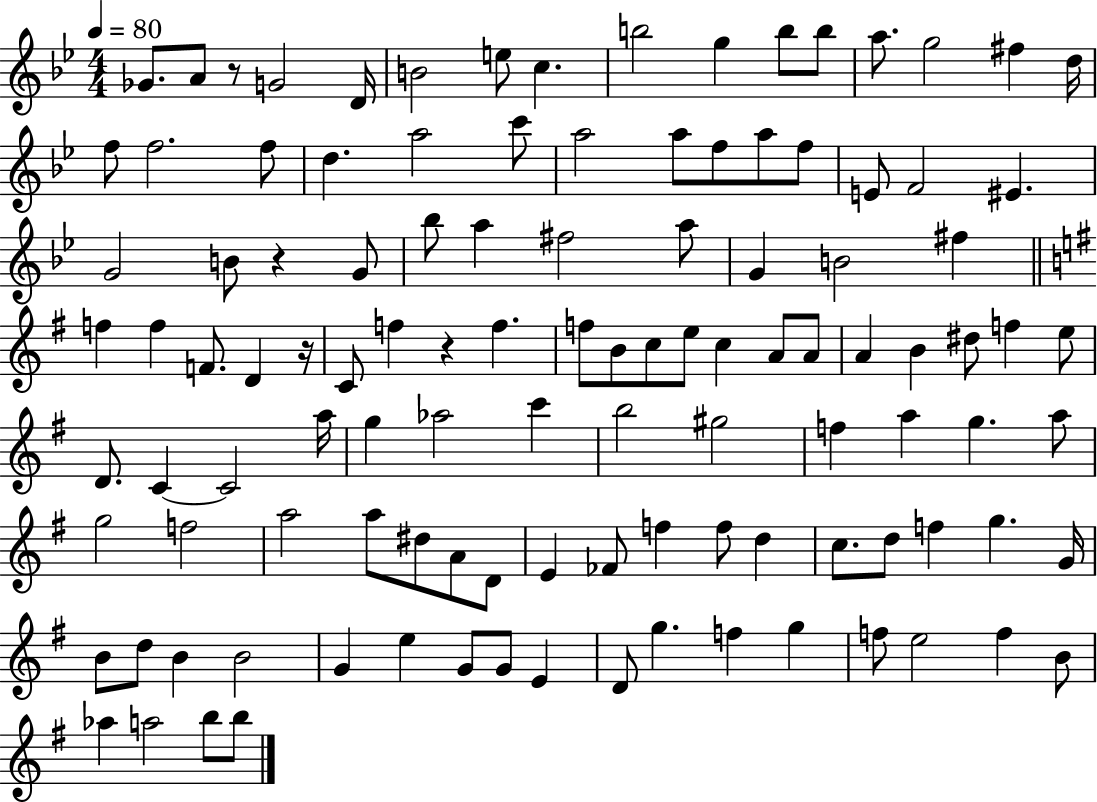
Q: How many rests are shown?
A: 4